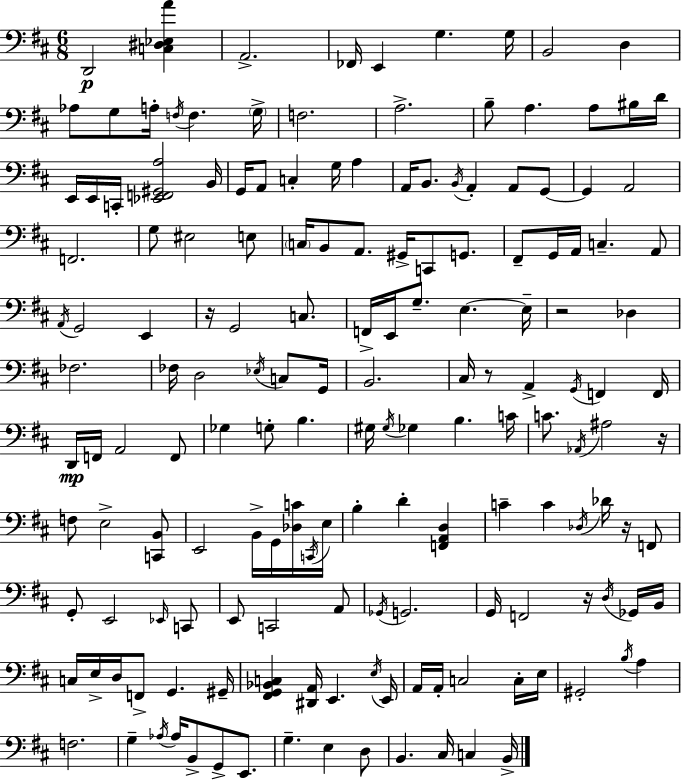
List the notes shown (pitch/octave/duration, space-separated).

D2/h [C3,D#3,Eb3,A4]/q A2/h. Fb2/s E2/q G3/q. G3/s B2/h D3/q Ab3/e G3/e A3/s {F3/s} F3/q. G3/s F3/h. A3/h. B3/e A3/q. A3/e B#3/s D4/s E2/s E2/s C2/s [Eb2,F2,G#2,A3]/h B2/s G2/s A2/e C3/q G3/s A3/q A2/s B2/e. {B2/s} A2/q A2/e G2/e G2/q A2/h F2/h. G3/e E#3/h E3/e C3/s B2/e A2/e. G#2/s C2/e G2/e. F#2/e G2/s A2/s C3/q. A2/e {A2/s} G2/h E2/q R/s G2/h C3/e. F2/s E2/s G3/e. E3/q. E3/s R/h Db3/q Fb3/h. Fb3/s D3/h {Eb3/s} C3/e G2/s B2/h. C#3/s R/e A2/q {G2/s} F2/q F2/s D2/s F2/s A2/h F2/e Gb3/q G3/e B3/q. G#3/s {G#3/s} Gb3/q B3/q. C4/s C4/e. {Ab2/s} A#3/h R/s F3/e E3/h [C2,B2]/e E2/h B2/s G2/s [Db3,C4]/s {C2/s} E3/s B3/q D4/q [F2,A2,D3]/q C4/q C4/q {Db3/s} Db4/s R/s F2/e G2/e E2/h {Eb2/s} C2/e E2/e C2/h A2/e {Gb2/s} G2/h. G2/s F2/h R/s {D3/s} Gb2/s B2/s C3/s E3/s D3/s F2/e G2/q. G#2/s [F#2,G2,Bb2,C3]/q [D#2,A2]/s E2/q. {E3/s} E2/s A2/s A2/s C3/h C3/s E3/s G#2/h {B3/s} A3/q F3/h. G3/q {Ab3/s} Ab3/s B2/e G2/e E2/e. G3/q. E3/q D3/e B2/q. C#3/s C3/q B2/s